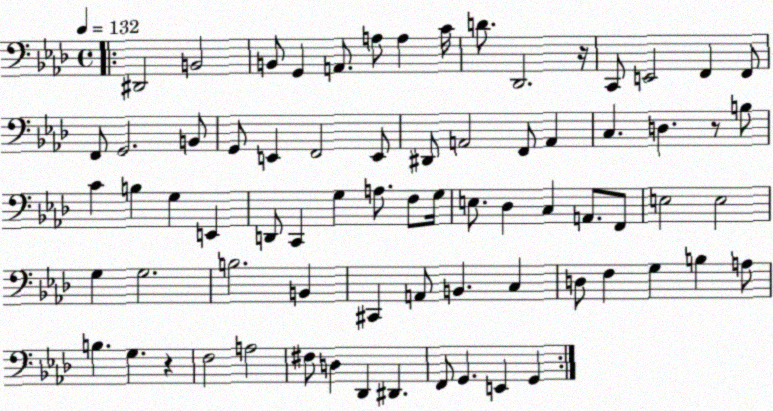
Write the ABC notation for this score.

X:1
T:
M:C
L:1/8
Q:1/4=132
K:Ab clef=bass
|: ^D,,4 =B,,4 | =B,, G,,2 =A,,3/2 =A, =A,2 C/2 | =D3/2 _D,,6 z/2 | C,, =E,,4 F,,2 F,, |
F,, G,,6 =B,, | G,, =E,,2 F,,4 =E,, | ^D,, =A,,4 F,, =A,,2 | C,3 =D,3 z =B, |
C2 =B,2 G,2 =E,,2 | =D,, C,,2 G,2 =A,3/2 F, G,/2 | =E,3/2 D,2 C,2 =A,,3/2 F,, | =E,4 =E,4 |
G,2 G,6 | =B,6 =B,,2 | ^C,,2 =A,, =B,,3 =C,2 | =D, F,2 G,2 =B,2 =A, |
=B,3 G,3 z2 | F,4 =A,4 | ^F, =D,2 _D,,2 ^D,,3 | F,, G,,3 =E,,2 G,,2 :|